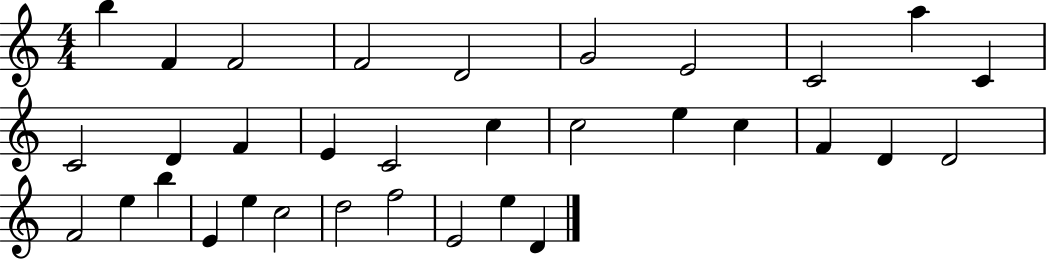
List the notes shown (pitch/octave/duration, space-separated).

B5/q F4/q F4/h F4/h D4/h G4/h E4/h C4/h A5/q C4/q C4/h D4/q F4/q E4/q C4/h C5/q C5/h E5/q C5/q F4/q D4/q D4/h F4/h E5/q B5/q E4/q E5/q C5/h D5/h F5/h E4/h E5/q D4/q